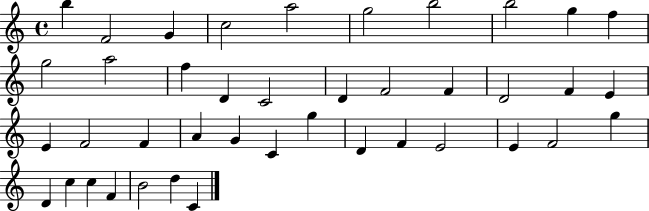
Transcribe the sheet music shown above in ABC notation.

X:1
T:
M:C
L:1/8
K:C
b2 F4 G2 | c4 a4 | g4 b4 | b4 g2 f2 |
g4 a4 | f2 D2 C4 | D2 F4 F2 | D4 F2 E2 |
E2 F4 F2 | A2 G2 C2 g2 | D2 F2 E4 | E2 F4 g2 |
D2 c2 c2 F2 | B4 d2 C2 |]